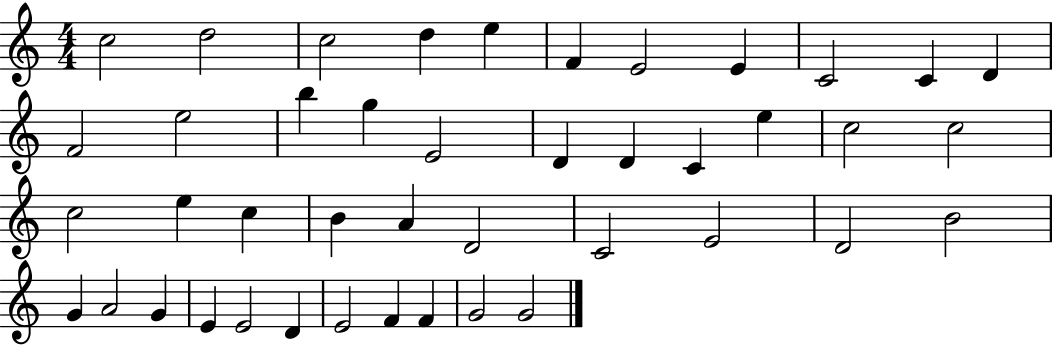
C5/h D5/h C5/h D5/q E5/q F4/q E4/h E4/q C4/h C4/q D4/q F4/h E5/h B5/q G5/q E4/h D4/q D4/q C4/q E5/q C5/h C5/h C5/h E5/q C5/q B4/q A4/q D4/h C4/h E4/h D4/h B4/h G4/q A4/h G4/q E4/q E4/h D4/q E4/h F4/q F4/q G4/h G4/h